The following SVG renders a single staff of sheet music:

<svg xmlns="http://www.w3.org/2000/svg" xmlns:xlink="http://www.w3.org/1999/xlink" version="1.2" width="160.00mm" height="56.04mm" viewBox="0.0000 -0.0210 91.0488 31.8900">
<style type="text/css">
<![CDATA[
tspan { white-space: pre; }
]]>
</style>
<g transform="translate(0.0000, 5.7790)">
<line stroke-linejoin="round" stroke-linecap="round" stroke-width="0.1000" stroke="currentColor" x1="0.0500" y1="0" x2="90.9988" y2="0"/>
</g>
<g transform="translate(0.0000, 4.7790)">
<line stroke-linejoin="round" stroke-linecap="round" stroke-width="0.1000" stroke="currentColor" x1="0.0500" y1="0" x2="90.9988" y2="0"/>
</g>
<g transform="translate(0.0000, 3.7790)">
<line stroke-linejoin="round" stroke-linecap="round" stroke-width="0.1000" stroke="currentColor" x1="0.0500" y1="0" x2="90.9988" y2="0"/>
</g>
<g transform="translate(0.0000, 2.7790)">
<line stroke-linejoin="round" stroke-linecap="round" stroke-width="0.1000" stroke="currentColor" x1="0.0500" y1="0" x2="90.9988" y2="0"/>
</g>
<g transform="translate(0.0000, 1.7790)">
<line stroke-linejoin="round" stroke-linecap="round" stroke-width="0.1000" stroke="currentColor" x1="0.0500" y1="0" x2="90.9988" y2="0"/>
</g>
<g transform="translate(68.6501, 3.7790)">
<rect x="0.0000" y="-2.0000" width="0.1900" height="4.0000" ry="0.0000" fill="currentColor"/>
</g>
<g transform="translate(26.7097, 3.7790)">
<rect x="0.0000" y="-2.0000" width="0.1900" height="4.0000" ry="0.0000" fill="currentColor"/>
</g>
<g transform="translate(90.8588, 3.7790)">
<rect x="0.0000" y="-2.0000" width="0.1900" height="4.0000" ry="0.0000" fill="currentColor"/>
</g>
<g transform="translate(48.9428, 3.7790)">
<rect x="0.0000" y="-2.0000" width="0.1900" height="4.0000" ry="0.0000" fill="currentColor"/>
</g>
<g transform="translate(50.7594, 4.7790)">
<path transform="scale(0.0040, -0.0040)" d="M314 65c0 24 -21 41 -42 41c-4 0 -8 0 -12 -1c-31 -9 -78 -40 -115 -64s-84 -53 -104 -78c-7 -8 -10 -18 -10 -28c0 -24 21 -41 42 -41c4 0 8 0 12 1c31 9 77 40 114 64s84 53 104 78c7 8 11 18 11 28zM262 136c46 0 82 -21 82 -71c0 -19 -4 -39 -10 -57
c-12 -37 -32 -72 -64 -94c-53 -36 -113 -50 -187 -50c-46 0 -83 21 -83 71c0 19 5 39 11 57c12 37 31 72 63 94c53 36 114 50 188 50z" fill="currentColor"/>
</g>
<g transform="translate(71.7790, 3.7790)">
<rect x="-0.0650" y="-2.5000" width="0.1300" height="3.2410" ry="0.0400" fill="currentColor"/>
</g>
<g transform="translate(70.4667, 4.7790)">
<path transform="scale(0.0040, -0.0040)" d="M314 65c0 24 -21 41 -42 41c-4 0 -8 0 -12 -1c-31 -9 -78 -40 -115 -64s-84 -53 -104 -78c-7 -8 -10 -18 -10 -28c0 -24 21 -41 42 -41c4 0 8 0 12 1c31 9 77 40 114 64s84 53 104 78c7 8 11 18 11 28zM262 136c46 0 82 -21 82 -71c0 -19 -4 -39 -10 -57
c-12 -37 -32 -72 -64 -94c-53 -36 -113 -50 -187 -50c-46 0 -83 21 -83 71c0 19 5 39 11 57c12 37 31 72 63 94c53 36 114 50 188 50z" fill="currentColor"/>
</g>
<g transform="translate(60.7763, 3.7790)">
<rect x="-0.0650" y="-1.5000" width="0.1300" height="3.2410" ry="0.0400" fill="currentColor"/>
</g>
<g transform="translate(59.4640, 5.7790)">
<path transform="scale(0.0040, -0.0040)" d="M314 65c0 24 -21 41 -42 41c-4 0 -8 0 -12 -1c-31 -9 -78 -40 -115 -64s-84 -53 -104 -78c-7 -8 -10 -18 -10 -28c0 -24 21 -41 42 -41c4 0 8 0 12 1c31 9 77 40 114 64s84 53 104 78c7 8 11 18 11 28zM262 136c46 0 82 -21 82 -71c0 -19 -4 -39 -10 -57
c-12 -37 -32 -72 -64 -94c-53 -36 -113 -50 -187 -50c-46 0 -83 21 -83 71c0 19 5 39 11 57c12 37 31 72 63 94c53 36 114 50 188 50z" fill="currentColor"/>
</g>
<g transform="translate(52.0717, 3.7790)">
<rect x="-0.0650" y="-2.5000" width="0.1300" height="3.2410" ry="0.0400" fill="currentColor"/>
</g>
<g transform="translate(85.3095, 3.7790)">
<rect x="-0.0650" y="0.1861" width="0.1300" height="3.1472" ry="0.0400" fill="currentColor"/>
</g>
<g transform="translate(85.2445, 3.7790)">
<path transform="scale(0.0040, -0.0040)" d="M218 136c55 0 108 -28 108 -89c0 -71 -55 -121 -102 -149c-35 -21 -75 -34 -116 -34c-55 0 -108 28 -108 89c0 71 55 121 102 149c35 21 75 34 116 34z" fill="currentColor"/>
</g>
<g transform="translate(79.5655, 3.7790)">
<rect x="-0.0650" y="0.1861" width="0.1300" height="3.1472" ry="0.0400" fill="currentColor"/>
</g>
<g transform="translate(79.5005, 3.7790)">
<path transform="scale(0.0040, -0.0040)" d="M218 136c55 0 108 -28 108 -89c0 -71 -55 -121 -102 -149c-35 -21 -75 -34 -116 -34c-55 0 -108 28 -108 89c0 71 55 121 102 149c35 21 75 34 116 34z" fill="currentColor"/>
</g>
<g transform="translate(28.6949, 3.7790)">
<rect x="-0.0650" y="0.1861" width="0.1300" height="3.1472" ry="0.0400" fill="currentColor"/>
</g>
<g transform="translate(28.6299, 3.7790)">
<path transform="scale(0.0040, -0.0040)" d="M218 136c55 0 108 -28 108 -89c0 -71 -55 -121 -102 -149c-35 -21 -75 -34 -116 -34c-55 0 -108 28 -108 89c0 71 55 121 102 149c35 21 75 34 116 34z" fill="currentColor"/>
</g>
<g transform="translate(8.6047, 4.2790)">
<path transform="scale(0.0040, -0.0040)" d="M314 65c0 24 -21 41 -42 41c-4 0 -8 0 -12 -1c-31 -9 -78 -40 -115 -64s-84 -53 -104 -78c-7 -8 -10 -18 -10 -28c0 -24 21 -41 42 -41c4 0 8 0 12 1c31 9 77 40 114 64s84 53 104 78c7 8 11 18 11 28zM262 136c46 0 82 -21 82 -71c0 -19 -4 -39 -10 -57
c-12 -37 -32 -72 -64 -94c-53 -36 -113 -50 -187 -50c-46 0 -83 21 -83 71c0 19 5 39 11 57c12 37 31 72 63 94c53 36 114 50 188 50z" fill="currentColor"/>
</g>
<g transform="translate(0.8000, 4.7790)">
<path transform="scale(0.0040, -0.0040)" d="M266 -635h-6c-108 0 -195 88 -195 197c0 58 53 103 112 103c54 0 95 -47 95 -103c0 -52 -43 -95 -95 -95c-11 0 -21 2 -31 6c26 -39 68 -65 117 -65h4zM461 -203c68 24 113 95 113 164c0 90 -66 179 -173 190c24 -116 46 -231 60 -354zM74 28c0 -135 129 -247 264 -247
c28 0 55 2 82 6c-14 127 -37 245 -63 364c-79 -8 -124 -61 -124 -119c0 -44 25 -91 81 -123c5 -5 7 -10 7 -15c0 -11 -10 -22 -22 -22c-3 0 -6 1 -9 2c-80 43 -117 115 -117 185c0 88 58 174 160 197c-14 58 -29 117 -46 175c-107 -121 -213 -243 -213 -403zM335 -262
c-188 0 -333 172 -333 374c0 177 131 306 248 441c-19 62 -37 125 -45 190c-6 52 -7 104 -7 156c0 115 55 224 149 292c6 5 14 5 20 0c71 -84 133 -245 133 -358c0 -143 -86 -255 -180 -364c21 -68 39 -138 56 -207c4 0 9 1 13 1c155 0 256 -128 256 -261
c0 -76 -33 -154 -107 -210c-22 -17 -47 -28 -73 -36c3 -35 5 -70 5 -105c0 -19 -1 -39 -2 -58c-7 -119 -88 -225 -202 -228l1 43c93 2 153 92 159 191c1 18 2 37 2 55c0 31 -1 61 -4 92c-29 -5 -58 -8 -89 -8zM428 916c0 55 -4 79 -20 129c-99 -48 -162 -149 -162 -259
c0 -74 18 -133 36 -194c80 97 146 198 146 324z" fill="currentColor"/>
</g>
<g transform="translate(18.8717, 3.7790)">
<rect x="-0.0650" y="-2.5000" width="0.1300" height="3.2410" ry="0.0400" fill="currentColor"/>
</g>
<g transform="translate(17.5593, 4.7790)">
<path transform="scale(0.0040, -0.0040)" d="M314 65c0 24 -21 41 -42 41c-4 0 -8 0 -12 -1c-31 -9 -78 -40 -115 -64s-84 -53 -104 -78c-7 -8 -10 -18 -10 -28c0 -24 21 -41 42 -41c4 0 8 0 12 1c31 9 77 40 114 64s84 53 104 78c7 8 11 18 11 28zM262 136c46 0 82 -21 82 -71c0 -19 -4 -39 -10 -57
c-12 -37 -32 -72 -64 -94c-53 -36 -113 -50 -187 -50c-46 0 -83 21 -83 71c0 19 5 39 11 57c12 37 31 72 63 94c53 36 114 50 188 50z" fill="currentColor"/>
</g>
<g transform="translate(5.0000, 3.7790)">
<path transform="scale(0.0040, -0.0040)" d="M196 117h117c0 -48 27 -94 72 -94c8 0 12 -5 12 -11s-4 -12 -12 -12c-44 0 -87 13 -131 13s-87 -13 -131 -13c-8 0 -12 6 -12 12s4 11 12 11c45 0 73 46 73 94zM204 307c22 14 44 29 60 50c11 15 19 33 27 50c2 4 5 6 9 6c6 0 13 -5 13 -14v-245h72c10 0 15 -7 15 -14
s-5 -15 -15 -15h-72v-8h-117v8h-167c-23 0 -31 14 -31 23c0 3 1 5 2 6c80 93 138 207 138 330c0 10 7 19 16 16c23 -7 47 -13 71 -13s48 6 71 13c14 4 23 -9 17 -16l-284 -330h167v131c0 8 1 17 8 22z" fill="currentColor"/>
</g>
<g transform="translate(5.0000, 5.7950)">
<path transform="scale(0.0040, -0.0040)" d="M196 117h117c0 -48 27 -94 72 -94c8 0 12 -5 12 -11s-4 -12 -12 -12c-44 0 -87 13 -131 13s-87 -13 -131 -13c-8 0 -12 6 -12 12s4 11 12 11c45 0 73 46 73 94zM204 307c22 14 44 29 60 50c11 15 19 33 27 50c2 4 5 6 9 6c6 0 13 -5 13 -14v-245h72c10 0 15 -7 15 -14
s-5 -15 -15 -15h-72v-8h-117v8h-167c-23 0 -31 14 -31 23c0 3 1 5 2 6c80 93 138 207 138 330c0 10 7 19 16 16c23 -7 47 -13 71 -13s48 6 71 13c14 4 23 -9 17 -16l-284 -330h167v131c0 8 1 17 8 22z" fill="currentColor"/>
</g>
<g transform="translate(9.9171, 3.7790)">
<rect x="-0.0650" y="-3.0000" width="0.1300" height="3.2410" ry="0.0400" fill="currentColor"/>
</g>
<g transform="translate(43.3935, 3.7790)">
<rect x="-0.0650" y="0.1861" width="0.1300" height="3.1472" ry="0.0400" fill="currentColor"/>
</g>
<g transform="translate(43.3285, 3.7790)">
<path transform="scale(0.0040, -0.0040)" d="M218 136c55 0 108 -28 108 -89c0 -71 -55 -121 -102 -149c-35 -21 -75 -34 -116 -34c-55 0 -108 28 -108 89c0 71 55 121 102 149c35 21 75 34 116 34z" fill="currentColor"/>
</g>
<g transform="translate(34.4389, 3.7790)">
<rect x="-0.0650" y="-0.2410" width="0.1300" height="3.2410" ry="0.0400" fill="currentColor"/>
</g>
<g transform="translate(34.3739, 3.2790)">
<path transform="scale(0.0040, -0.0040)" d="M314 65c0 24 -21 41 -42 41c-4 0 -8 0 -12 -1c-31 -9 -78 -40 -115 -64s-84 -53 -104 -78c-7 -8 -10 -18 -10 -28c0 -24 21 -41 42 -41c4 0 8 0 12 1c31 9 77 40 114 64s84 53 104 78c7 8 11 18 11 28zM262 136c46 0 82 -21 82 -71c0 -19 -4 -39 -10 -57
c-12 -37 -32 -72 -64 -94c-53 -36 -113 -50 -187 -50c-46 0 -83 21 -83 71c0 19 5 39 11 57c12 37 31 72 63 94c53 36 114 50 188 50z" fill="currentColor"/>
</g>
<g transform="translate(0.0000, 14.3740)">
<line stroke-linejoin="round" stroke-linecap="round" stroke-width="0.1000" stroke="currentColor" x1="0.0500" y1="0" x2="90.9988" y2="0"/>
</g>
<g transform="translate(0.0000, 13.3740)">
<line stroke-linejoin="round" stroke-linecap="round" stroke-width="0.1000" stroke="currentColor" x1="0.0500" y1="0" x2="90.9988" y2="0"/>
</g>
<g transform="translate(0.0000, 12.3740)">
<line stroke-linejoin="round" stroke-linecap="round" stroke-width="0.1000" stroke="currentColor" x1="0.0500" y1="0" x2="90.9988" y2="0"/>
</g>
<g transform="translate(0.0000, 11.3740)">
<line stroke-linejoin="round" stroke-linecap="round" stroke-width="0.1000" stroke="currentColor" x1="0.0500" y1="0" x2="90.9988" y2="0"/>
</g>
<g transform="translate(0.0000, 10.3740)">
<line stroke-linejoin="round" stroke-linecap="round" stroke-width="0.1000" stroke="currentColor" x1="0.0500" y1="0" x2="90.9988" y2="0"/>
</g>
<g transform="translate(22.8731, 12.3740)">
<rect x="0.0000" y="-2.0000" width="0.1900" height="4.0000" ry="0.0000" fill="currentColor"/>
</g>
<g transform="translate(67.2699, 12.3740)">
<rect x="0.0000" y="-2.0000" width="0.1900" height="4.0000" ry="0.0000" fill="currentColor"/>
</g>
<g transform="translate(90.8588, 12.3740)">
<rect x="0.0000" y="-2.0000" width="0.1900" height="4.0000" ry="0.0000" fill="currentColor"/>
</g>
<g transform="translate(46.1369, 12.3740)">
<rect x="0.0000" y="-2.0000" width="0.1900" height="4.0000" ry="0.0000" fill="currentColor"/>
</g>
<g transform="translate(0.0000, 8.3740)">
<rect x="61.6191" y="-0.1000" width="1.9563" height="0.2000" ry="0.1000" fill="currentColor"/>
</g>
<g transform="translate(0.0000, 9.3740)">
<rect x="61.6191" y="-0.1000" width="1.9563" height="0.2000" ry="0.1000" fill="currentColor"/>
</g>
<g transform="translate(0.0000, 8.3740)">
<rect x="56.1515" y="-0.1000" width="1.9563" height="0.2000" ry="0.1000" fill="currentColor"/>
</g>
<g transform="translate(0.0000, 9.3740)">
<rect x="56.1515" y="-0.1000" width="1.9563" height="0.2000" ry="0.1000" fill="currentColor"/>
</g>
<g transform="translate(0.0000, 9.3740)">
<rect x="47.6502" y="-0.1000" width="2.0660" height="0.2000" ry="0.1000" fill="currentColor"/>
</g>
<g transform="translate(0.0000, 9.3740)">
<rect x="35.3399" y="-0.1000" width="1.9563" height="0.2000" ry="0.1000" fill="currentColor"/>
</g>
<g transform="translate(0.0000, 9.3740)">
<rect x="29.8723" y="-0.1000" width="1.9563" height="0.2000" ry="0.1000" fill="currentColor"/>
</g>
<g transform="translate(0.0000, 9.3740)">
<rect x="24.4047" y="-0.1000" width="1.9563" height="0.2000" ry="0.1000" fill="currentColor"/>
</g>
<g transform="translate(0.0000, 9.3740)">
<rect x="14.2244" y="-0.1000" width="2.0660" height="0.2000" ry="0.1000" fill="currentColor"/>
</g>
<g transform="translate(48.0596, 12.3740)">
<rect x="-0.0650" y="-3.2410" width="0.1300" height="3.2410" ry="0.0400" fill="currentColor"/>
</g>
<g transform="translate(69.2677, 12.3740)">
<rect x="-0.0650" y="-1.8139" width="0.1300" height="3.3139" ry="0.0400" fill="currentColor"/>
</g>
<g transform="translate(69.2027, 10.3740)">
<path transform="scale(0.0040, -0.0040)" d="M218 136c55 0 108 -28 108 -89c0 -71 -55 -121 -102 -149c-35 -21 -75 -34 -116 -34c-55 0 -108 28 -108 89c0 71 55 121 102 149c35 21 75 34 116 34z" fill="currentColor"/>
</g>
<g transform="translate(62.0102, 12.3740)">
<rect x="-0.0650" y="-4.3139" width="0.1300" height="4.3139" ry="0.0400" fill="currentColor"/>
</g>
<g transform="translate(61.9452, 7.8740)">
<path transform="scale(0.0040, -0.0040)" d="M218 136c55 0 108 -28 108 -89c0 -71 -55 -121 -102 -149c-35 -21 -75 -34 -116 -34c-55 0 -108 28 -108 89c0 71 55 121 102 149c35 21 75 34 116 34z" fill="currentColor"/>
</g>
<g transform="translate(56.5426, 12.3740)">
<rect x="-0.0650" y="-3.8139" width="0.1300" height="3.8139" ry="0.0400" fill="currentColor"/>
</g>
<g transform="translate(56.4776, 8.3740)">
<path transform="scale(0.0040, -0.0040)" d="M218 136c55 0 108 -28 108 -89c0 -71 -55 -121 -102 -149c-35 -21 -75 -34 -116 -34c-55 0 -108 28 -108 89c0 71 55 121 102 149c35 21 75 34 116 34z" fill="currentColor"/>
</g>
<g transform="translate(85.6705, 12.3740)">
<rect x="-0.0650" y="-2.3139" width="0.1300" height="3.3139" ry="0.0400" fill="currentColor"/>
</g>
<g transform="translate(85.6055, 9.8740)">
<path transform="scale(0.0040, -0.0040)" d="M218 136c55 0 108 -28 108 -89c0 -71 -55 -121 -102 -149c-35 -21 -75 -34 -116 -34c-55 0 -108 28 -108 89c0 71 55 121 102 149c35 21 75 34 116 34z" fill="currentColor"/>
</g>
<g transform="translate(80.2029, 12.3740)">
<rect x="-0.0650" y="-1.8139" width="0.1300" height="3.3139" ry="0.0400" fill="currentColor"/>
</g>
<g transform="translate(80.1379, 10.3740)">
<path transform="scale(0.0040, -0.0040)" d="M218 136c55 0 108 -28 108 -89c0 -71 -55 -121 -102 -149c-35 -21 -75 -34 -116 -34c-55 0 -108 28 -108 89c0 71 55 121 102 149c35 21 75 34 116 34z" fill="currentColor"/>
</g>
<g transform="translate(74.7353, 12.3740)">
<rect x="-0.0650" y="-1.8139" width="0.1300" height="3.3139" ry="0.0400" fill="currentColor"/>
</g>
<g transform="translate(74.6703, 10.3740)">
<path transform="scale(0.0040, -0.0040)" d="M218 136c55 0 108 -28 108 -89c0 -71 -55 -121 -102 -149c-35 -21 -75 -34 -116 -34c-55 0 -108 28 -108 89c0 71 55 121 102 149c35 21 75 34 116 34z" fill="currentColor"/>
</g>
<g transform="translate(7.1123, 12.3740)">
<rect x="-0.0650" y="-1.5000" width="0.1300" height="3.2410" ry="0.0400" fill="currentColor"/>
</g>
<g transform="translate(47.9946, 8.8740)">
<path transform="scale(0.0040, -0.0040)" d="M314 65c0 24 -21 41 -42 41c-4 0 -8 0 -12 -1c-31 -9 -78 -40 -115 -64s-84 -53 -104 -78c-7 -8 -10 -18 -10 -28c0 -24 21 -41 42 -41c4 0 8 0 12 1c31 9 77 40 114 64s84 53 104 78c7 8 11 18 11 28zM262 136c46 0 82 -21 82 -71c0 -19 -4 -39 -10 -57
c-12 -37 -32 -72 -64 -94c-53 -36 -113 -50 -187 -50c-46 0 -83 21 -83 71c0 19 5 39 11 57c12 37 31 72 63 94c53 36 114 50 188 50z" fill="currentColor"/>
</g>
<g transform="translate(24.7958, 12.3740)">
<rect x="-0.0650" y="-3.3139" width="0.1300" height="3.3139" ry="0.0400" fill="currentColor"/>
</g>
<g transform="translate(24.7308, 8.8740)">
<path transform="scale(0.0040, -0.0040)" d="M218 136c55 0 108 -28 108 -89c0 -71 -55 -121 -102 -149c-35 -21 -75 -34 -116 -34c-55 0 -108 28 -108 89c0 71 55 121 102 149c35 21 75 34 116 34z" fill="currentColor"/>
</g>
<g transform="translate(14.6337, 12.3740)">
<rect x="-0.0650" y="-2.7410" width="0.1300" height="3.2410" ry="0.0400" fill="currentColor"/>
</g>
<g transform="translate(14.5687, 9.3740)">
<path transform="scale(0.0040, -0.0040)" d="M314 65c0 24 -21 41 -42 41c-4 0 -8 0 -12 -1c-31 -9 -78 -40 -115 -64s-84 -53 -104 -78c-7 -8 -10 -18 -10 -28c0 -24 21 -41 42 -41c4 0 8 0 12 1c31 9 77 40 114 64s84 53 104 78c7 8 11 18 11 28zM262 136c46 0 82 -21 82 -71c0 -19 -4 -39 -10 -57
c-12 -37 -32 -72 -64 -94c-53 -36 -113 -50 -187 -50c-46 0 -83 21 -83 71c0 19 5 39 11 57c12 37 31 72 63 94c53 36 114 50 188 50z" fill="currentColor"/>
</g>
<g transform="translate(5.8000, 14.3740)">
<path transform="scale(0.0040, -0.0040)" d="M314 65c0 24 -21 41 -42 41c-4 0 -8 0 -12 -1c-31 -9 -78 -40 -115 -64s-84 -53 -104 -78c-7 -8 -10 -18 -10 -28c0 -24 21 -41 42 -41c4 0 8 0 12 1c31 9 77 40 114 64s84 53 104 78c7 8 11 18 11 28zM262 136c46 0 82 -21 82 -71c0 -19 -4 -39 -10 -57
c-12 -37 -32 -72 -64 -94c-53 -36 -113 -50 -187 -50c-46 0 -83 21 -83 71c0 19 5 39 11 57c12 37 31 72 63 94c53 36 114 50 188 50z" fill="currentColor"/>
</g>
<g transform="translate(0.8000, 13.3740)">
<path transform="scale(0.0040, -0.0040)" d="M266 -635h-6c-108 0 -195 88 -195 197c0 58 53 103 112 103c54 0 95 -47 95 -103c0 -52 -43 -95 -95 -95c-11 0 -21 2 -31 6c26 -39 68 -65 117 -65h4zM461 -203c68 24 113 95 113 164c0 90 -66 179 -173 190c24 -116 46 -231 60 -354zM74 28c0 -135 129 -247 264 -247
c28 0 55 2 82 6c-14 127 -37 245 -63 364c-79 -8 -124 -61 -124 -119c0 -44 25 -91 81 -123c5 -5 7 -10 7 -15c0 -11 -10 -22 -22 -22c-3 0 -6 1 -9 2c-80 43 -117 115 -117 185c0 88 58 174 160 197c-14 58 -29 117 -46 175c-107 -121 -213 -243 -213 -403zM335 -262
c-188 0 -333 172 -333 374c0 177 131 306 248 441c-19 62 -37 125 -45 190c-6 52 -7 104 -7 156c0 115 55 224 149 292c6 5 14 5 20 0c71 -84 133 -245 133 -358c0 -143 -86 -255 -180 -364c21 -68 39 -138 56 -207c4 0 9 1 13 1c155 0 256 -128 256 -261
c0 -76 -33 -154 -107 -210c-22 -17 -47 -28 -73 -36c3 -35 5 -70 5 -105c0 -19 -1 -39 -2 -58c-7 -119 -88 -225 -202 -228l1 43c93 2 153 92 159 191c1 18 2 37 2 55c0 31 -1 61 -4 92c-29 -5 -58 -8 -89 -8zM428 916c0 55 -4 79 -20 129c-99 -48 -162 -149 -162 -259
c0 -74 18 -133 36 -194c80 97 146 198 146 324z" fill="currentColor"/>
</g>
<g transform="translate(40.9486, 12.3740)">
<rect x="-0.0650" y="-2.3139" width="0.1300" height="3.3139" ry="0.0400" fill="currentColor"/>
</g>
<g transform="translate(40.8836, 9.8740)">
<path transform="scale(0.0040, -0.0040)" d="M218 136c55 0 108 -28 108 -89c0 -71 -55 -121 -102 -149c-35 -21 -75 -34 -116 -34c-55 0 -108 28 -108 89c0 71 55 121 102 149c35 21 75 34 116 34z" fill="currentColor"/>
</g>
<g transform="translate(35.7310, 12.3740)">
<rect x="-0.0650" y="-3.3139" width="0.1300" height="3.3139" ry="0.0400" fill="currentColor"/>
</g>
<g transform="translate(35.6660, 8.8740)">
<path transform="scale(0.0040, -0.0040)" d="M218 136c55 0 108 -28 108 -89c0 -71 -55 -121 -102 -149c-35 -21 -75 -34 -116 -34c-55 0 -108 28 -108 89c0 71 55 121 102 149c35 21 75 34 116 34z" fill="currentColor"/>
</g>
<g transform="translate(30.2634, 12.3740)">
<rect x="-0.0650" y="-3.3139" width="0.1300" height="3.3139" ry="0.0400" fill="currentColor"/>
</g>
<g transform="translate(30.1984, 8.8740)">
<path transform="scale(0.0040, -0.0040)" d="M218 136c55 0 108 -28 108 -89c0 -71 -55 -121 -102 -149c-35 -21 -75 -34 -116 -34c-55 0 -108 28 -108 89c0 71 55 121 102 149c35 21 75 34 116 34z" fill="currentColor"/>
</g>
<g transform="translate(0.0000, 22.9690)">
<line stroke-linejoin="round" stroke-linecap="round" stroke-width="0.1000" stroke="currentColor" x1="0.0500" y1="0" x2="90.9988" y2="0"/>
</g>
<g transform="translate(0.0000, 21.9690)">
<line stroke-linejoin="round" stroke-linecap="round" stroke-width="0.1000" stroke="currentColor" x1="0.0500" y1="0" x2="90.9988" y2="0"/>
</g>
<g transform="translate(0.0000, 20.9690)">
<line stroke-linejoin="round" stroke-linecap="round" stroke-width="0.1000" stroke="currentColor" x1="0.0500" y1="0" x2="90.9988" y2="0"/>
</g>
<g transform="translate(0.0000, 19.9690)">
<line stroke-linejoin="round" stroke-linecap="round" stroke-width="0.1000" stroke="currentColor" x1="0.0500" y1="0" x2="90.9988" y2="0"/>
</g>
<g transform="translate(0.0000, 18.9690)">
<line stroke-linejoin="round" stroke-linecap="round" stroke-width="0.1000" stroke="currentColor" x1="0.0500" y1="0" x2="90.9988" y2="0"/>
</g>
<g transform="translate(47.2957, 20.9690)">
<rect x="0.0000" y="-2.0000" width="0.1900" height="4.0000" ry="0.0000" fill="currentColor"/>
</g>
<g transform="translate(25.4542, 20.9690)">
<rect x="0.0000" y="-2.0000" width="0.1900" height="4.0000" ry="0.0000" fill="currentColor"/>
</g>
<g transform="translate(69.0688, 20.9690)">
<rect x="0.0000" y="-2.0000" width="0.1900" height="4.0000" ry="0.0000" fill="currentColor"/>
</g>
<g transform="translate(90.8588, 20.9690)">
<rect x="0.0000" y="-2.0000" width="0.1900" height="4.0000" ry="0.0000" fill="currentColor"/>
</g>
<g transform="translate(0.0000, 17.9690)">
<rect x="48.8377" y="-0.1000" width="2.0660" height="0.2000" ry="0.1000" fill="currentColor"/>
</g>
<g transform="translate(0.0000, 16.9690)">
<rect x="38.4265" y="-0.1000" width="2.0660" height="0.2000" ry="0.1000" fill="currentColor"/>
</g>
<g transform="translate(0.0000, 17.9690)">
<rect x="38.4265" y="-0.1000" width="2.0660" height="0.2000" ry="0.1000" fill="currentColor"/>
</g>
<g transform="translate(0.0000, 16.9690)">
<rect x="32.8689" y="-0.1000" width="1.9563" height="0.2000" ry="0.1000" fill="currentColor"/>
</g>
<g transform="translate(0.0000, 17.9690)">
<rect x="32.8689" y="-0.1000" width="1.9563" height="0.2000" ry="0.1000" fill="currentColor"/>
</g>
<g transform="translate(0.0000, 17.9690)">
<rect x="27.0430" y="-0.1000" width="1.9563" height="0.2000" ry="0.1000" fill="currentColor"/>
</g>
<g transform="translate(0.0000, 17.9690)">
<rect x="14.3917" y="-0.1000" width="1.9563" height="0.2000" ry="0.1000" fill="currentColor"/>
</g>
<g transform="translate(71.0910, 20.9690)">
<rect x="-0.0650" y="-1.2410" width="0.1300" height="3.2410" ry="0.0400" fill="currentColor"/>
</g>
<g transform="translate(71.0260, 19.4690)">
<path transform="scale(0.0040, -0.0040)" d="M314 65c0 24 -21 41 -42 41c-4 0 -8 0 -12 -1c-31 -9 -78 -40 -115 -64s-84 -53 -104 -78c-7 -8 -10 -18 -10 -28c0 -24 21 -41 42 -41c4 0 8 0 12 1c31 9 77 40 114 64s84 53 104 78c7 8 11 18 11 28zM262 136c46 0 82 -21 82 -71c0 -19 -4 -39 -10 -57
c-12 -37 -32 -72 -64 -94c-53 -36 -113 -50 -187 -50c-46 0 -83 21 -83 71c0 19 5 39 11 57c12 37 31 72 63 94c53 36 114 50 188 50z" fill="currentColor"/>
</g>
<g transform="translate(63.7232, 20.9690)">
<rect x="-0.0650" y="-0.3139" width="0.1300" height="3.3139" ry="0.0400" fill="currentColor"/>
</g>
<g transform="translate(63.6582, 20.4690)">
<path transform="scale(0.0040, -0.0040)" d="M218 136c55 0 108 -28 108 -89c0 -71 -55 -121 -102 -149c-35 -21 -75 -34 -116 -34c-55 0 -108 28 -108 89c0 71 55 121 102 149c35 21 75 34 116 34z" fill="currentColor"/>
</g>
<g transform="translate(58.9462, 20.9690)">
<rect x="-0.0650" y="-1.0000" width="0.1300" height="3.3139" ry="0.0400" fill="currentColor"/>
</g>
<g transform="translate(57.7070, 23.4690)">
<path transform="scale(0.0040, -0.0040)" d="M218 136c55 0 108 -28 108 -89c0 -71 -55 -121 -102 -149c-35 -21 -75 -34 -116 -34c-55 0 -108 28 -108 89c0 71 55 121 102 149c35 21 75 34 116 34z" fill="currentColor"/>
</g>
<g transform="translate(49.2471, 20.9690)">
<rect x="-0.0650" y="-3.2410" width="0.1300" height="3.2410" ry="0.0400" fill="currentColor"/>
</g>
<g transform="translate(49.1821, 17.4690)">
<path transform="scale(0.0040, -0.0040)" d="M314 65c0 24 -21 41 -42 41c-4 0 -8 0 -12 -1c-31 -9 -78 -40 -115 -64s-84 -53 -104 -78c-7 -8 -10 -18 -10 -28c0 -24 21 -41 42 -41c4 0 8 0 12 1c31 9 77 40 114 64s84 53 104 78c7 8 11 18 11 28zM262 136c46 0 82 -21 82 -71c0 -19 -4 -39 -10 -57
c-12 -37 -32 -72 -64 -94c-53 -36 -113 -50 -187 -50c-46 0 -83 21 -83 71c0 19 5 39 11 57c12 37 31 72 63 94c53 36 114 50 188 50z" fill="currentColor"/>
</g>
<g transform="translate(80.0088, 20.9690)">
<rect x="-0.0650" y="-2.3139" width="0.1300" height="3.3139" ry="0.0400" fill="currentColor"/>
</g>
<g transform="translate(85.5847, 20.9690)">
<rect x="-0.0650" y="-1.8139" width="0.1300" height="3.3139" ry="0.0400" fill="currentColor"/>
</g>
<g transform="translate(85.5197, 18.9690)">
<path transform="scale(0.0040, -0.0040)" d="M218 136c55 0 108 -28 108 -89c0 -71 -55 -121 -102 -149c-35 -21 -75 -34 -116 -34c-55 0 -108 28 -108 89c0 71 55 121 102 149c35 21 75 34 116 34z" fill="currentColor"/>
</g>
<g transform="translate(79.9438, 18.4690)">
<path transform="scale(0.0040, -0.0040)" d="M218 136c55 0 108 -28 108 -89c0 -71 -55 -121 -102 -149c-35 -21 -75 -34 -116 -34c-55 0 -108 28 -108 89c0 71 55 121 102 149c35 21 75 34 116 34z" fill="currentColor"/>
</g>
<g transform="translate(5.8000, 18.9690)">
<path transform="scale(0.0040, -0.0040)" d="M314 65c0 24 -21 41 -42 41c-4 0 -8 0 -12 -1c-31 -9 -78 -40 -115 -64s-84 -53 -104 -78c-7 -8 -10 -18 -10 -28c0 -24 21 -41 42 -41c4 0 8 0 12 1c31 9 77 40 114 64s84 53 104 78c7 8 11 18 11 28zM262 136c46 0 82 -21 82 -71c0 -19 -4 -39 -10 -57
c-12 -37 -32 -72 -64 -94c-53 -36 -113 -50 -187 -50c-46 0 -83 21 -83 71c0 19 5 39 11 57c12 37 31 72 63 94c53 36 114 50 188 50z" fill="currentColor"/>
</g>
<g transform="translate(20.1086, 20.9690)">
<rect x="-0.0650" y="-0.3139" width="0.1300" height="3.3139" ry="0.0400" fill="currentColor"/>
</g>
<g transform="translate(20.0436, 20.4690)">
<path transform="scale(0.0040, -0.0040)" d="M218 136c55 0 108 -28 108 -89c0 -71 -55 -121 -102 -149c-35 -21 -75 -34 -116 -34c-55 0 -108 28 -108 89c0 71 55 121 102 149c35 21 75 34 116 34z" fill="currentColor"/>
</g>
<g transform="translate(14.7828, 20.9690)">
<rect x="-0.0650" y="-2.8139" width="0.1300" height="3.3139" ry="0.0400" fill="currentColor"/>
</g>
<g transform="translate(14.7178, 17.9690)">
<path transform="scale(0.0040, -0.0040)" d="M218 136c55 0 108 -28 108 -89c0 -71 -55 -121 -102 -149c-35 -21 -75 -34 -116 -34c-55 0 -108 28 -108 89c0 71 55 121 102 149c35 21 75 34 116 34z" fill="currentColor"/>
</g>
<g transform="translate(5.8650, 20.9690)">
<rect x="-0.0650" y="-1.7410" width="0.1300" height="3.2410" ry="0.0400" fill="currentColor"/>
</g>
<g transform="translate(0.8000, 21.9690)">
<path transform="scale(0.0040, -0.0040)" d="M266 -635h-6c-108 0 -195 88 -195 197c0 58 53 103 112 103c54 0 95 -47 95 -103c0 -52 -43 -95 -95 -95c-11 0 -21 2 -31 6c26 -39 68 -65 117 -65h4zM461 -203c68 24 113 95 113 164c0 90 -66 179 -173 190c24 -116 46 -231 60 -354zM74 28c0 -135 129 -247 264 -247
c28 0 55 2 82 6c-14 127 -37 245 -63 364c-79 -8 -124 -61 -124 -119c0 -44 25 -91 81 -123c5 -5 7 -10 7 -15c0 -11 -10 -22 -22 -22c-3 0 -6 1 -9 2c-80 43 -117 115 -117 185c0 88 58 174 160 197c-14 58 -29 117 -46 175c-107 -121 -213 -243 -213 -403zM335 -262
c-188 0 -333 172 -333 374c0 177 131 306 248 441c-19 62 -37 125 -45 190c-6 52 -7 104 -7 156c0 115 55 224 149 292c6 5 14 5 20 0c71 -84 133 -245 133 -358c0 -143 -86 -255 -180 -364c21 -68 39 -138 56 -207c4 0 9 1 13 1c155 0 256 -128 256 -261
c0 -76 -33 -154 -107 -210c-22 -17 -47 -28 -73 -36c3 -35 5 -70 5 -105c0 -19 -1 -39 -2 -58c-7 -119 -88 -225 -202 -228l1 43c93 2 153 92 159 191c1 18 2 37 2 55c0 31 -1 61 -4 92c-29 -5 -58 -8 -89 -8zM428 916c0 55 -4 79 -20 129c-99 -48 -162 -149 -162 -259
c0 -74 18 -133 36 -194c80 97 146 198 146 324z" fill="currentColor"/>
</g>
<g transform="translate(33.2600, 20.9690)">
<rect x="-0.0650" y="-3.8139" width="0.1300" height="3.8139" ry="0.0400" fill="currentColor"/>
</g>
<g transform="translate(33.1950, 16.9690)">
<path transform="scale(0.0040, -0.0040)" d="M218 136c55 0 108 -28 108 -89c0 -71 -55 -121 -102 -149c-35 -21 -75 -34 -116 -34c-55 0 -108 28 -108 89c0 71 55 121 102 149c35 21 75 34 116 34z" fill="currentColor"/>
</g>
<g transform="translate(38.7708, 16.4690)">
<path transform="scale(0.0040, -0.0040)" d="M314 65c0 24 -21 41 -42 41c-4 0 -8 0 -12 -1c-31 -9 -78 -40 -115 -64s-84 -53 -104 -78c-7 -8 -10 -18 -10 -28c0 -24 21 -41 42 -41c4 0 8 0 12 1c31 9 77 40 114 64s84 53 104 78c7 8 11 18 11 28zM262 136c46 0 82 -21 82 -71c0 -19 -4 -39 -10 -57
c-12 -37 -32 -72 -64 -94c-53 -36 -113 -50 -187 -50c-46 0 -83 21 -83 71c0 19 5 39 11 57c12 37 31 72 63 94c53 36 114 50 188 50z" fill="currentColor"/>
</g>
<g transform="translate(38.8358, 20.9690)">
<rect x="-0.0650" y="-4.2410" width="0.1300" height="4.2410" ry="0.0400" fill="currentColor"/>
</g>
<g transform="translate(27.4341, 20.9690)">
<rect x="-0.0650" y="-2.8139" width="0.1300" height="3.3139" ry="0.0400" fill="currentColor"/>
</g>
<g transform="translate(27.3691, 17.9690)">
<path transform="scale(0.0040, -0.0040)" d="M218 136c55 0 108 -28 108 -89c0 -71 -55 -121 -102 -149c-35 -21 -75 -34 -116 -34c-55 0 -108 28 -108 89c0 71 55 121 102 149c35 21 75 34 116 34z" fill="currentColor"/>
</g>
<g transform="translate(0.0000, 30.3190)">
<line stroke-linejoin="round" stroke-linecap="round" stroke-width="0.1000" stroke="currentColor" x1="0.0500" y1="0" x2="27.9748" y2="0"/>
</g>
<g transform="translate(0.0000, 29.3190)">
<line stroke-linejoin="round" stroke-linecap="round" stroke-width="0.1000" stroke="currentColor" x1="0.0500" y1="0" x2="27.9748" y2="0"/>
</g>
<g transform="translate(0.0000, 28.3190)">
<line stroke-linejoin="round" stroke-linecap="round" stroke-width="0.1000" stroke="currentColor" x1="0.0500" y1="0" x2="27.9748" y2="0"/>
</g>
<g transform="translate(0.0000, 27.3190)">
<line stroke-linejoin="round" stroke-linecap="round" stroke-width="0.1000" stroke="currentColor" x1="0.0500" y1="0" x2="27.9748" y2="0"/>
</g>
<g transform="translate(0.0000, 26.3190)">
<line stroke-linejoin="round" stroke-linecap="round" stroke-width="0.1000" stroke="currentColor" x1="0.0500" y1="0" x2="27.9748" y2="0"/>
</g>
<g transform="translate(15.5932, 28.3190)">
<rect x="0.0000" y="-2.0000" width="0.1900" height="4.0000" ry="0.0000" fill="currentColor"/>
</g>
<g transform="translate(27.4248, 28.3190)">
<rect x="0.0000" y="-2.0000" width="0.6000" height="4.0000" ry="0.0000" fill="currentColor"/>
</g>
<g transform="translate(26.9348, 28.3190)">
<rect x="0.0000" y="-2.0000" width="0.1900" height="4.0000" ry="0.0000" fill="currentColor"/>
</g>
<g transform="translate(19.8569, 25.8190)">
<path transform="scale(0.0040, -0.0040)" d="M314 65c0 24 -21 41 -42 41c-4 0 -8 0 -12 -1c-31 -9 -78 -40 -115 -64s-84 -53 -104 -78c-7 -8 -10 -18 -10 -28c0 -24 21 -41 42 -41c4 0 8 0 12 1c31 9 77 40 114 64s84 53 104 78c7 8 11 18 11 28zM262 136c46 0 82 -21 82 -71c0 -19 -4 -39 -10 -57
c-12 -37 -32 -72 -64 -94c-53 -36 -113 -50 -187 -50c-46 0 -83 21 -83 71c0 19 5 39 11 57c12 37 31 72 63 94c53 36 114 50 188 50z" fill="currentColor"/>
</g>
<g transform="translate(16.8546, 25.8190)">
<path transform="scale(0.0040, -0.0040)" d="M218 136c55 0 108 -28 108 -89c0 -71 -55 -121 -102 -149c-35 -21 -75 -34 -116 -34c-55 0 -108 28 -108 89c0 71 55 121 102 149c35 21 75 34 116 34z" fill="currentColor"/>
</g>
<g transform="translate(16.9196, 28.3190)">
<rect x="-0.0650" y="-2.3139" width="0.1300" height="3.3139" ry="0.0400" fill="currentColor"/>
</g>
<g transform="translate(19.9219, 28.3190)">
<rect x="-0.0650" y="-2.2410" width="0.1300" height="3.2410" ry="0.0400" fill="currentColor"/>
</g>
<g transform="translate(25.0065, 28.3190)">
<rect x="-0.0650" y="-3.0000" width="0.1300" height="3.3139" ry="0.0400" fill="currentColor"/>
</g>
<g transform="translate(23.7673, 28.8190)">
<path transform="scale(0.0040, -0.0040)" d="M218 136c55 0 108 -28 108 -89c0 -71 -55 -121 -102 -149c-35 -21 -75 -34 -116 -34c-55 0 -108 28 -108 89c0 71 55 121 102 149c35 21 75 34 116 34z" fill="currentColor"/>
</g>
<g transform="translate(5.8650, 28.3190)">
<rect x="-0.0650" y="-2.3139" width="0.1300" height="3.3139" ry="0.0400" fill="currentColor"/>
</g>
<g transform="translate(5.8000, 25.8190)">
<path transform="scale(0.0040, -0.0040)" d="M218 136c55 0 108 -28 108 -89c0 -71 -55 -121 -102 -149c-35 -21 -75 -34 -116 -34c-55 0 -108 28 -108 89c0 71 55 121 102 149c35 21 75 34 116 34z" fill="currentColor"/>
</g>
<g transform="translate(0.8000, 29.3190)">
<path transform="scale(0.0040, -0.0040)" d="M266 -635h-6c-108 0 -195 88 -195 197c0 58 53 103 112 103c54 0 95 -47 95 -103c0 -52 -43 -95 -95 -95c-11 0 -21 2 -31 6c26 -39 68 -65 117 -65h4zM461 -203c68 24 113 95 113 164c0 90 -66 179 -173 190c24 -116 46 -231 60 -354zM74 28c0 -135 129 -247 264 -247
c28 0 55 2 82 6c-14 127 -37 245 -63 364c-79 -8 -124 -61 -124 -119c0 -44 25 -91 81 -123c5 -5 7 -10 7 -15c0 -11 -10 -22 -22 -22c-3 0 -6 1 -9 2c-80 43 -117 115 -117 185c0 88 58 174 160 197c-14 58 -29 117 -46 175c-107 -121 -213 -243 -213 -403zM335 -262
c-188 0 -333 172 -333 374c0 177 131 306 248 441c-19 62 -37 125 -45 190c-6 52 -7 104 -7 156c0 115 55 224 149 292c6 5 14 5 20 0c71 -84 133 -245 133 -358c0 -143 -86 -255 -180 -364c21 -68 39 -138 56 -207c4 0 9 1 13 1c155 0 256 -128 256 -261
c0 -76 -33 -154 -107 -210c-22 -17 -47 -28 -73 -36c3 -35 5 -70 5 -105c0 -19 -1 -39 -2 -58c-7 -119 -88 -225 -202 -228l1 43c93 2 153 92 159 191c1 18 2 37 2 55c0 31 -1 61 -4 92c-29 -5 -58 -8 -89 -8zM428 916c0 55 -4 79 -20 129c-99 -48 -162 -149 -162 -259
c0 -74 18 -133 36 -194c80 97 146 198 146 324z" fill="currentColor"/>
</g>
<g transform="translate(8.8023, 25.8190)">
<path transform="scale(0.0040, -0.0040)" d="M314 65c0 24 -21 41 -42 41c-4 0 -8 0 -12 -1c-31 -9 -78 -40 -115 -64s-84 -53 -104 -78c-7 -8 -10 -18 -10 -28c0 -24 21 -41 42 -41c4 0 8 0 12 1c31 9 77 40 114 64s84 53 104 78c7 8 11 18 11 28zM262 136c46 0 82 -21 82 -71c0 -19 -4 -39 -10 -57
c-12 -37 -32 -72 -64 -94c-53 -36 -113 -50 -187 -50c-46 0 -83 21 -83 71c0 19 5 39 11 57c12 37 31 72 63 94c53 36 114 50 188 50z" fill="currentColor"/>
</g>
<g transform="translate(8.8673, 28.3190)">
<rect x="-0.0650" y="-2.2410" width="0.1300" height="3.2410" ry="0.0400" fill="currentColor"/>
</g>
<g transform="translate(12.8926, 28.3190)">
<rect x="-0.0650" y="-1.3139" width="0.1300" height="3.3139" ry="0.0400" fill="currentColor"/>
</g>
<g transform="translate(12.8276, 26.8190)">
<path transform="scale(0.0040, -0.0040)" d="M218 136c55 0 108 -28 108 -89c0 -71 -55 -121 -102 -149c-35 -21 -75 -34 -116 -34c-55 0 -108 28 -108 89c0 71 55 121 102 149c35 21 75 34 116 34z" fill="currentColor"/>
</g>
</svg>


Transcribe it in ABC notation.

X:1
T:
M:4/4
L:1/8
K:C
A4 G4 | B2 c4 B2 | G4 E4 | G4 B2 B2 |
E4 a4 | b2 b2 b2 g2 | b4 c'2 d'2 | f2 f2 f2 g2 |
f4 a2 c2 | a2 c'2 d'4 | b4 D2 c2 | e4 g2 f2 |
g2 g4 e2 | g2 g4 A2 |]